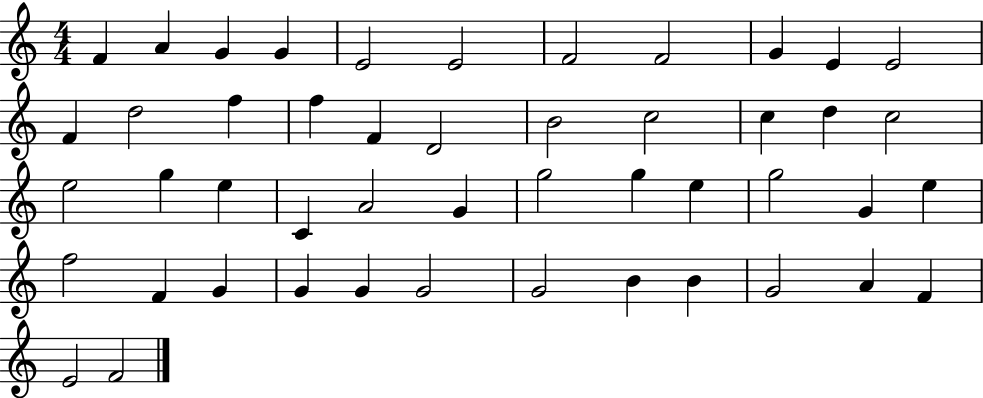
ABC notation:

X:1
T:
M:4/4
L:1/8
K:C
F2 A2 G2 G2 | E4 E4 | F4 F4 | G2 E2 E4 |
F2 d4 f2 | f2 F2 D4 | B4 c4 | c2 d2 c4 |
e4 g2 e2 | C2 A4 G2 | g4 g2 e2 | g4 G2 e2 |
f4 F2 G2 | G2 G2 G4 | G4 B2 B2 | G4 A2 F2 |
E4 F4 |]